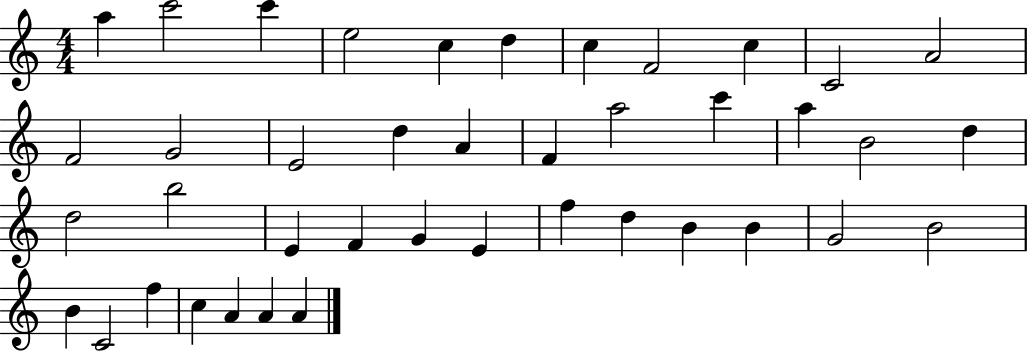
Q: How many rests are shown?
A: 0